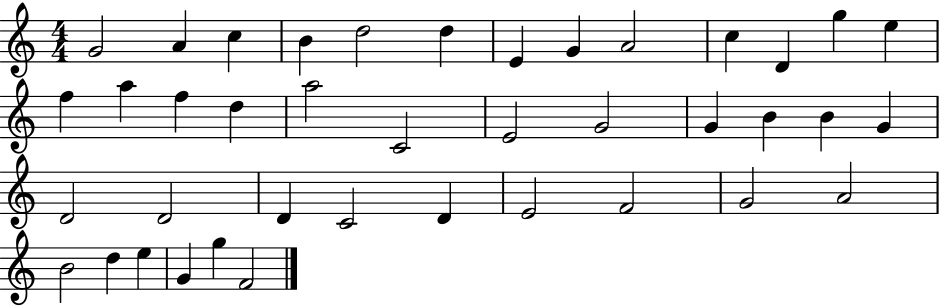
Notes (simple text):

G4/h A4/q C5/q B4/q D5/h D5/q E4/q G4/q A4/h C5/q D4/q G5/q E5/q F5/q A5/q F5/q D5/q A5/h C4/h E4/h G4/h G4/q B4/q B4/q G4/q D4/h D4/h D4/q C4/h D4/q E4/h F4/h G4/h A4/h B4/h D5/q E5/q G4/q G5/q F4/h